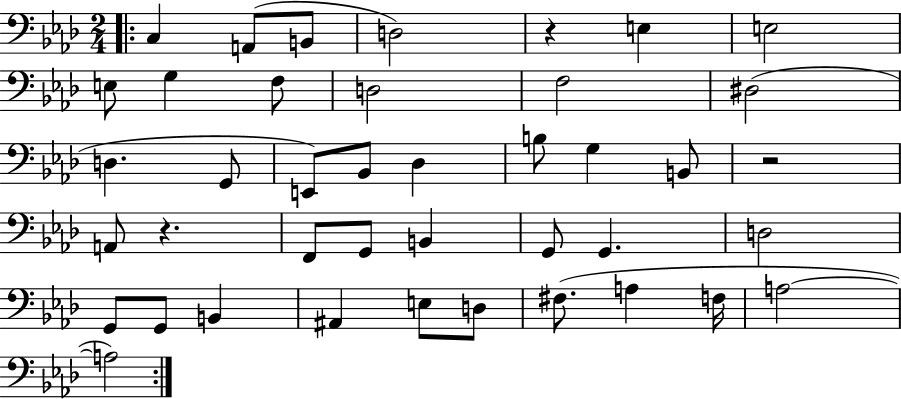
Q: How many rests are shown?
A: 3